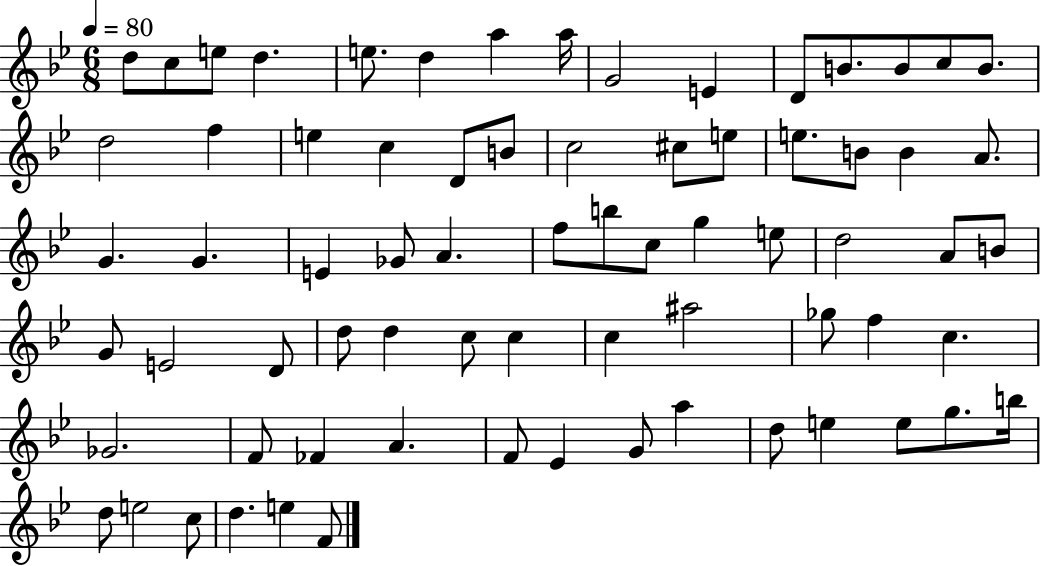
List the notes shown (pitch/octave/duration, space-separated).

D5/e C5/e E5/e D5/q. E5/e. D5/q A5/q A5/s G4/h E4/q D4/e B4/e. B4/e C5/e B4/e. D5/h F5/q E5/q C5/q D4/e B4/e C5/h C#5/e E5/e E5/e. B4/e B4/q A4/e. G4/q. G4/q. E4/q Gb4/e A4/q. F5/e B5/e C5/e G5/q E5/e D5/h A4/e B4/e G4/e E4/h D4/e D5/e D5/q C5/e C5/q C5/q A#5/h Gb5/e F5/q C5/q. Gb4/h. F4/e Fb4/q A4/q. F4/e Eb4/q G4/e A5/q D5/e E5/q E5/e G5/e. B5/s D5/e E5/h C5/e D5/q. E5/q F4/e